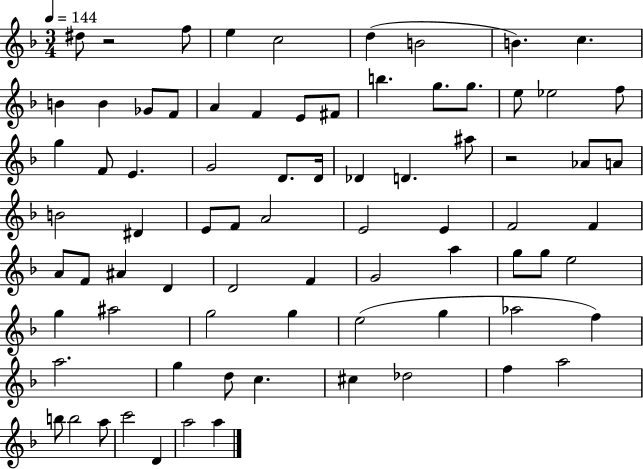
{
  \clef treble
  \numericTimeSignature
  \time 3/4
  \key f \major
  \tempo 4 = 144
  dis''8 r2 f''8 | e''4 c''2 | d''4( b'2 | b'4.) c''4. | \break b'4 b'4 ges'8 f'8 | a'4 f'4 e'8 fis'8 | b''4. g''8. g''8. | e''8 ees''2 f''8 | \break g''4 f'8 e'4. | g'2 d'8. d'16 | des'4 d'4. ais''8 | r2 aes'8 a'8 | \break b'2 dis'4 | e'8 f'8 a'2 | e'2 e'4 | f'2 f'4 | \break a'8 f'8 ais'4 d'4 | d'2 f'4 | g'2 a''4 | g''8 g''8 e''2 | \break g''4 ais''2 | g''2 g''4 | e''2( g''4 | aes''2 f''4) | \break a''2. | g''4 d''8 c''4. | cis''4 des''2 | f''4 a''2 | \break b''8 b''2 a''8 | c'''2 d'4 | a''2 a''4 | \bar "|."
}